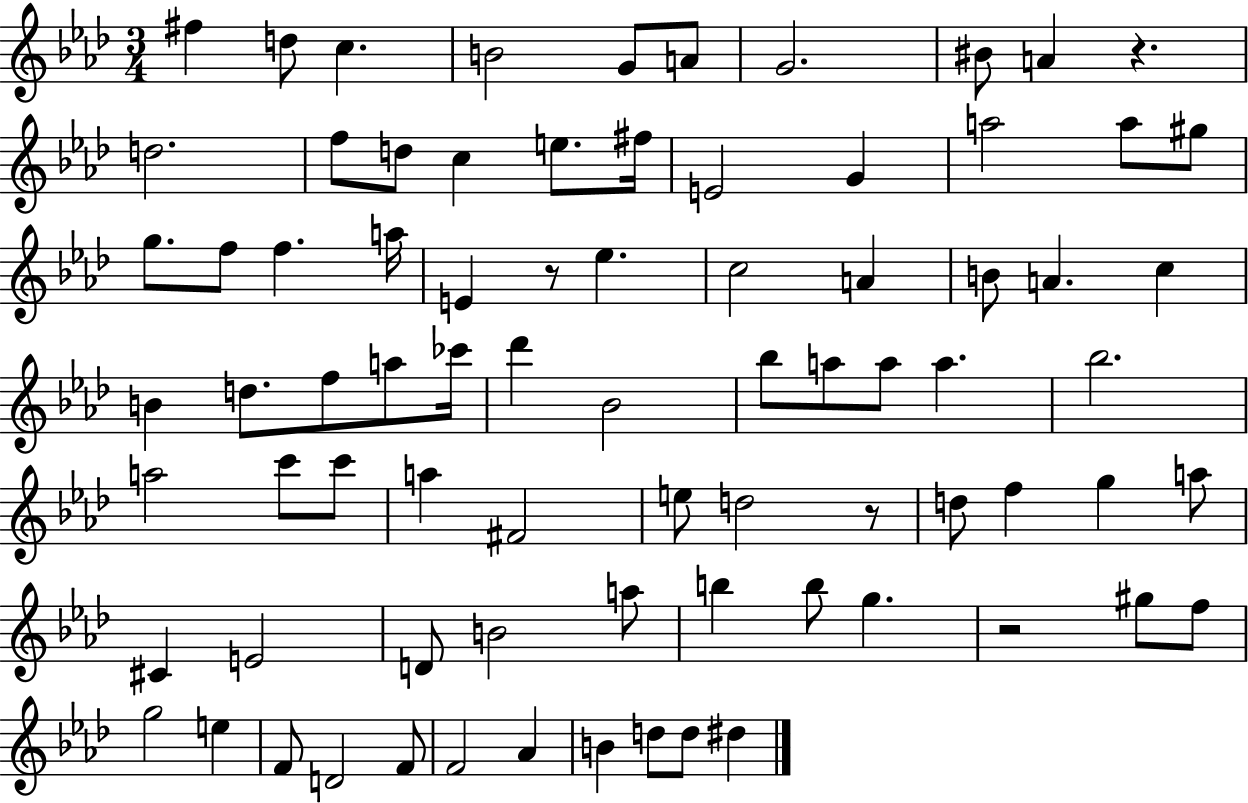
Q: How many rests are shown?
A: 4